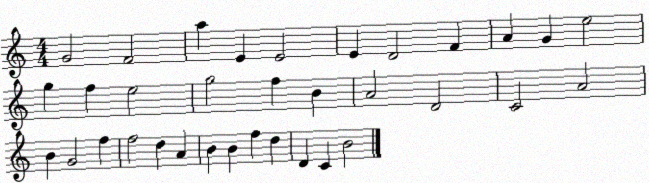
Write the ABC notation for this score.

X:1
T:
M:4/4
L:1/8
K:C
G4 F4 | a2 E2 E4 | E2 D4 F2 | A2 G2 e4 |
g2 f2 e4 | g4 f2 B2 | A4 D4 | C4 A4 |
B2 G4 f2 | f4 d2 A2 | B2 B2 f2 d2 | D2 C2 B4 |]